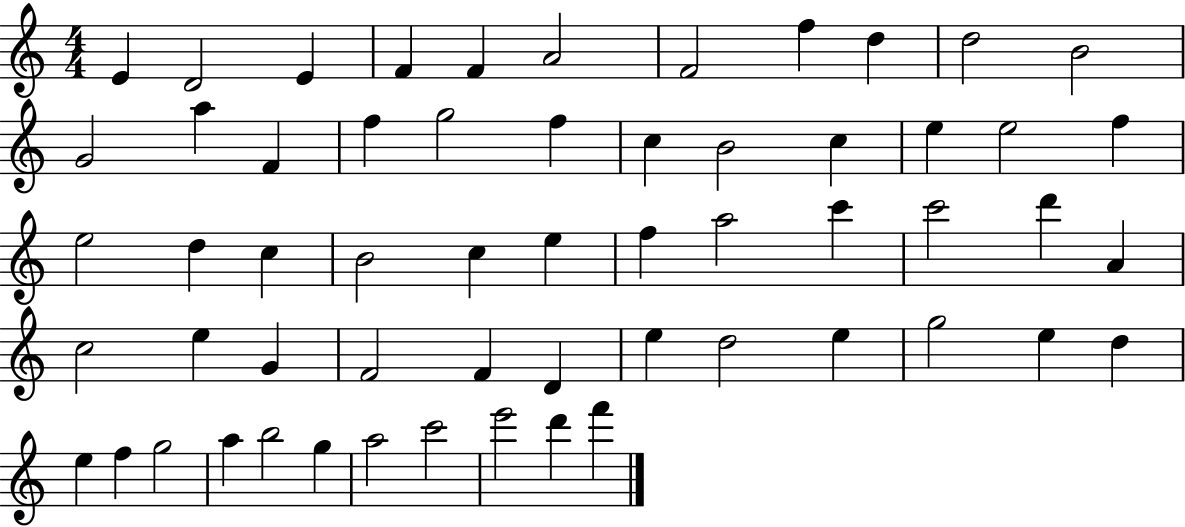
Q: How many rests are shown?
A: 0